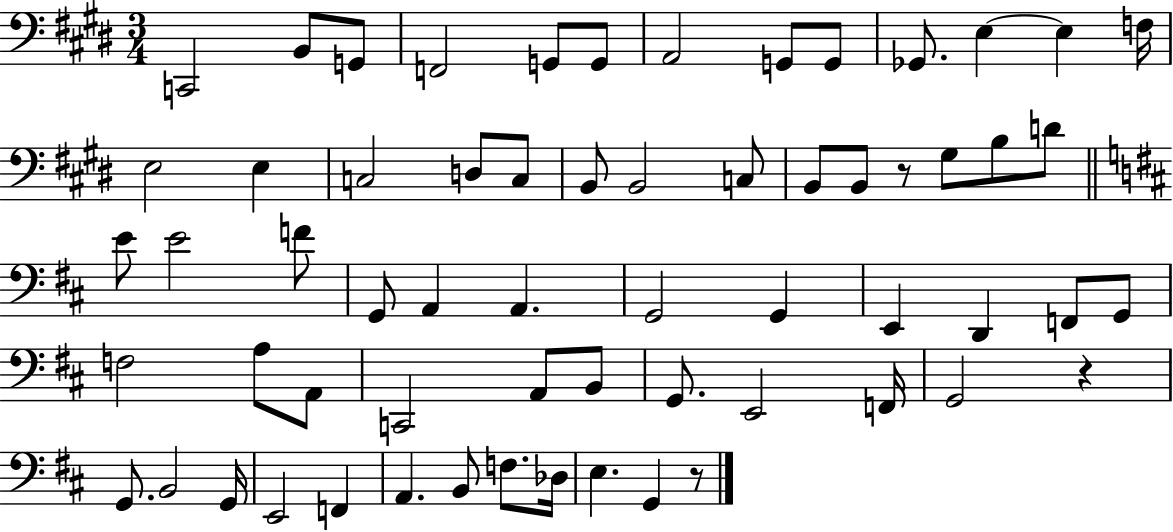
C2/h B2/e G2/e F2/h G2/e G2/e A2/h G2/e G2/e Gb2/e. E3/q E3/q F3/s E3/h E3/q C3/h D3/e C3/e B2/e B2/h C3/e B2/e B2/e R/e G#3/e B3/e D4/e E4/e E4/h F4/e G2/e A2/q A2/q. G2/h G2/q E2/q D2/q F2/e G2/e F3/h A3/e A2/e C2/h A2/e B2/e G2/e. E2/h F2/s G2/h R/q G2/e. B2/h G2/s E2/h F2/q A2/q. B2/e F3/e. Db3/s E3/q. G2/q R/e